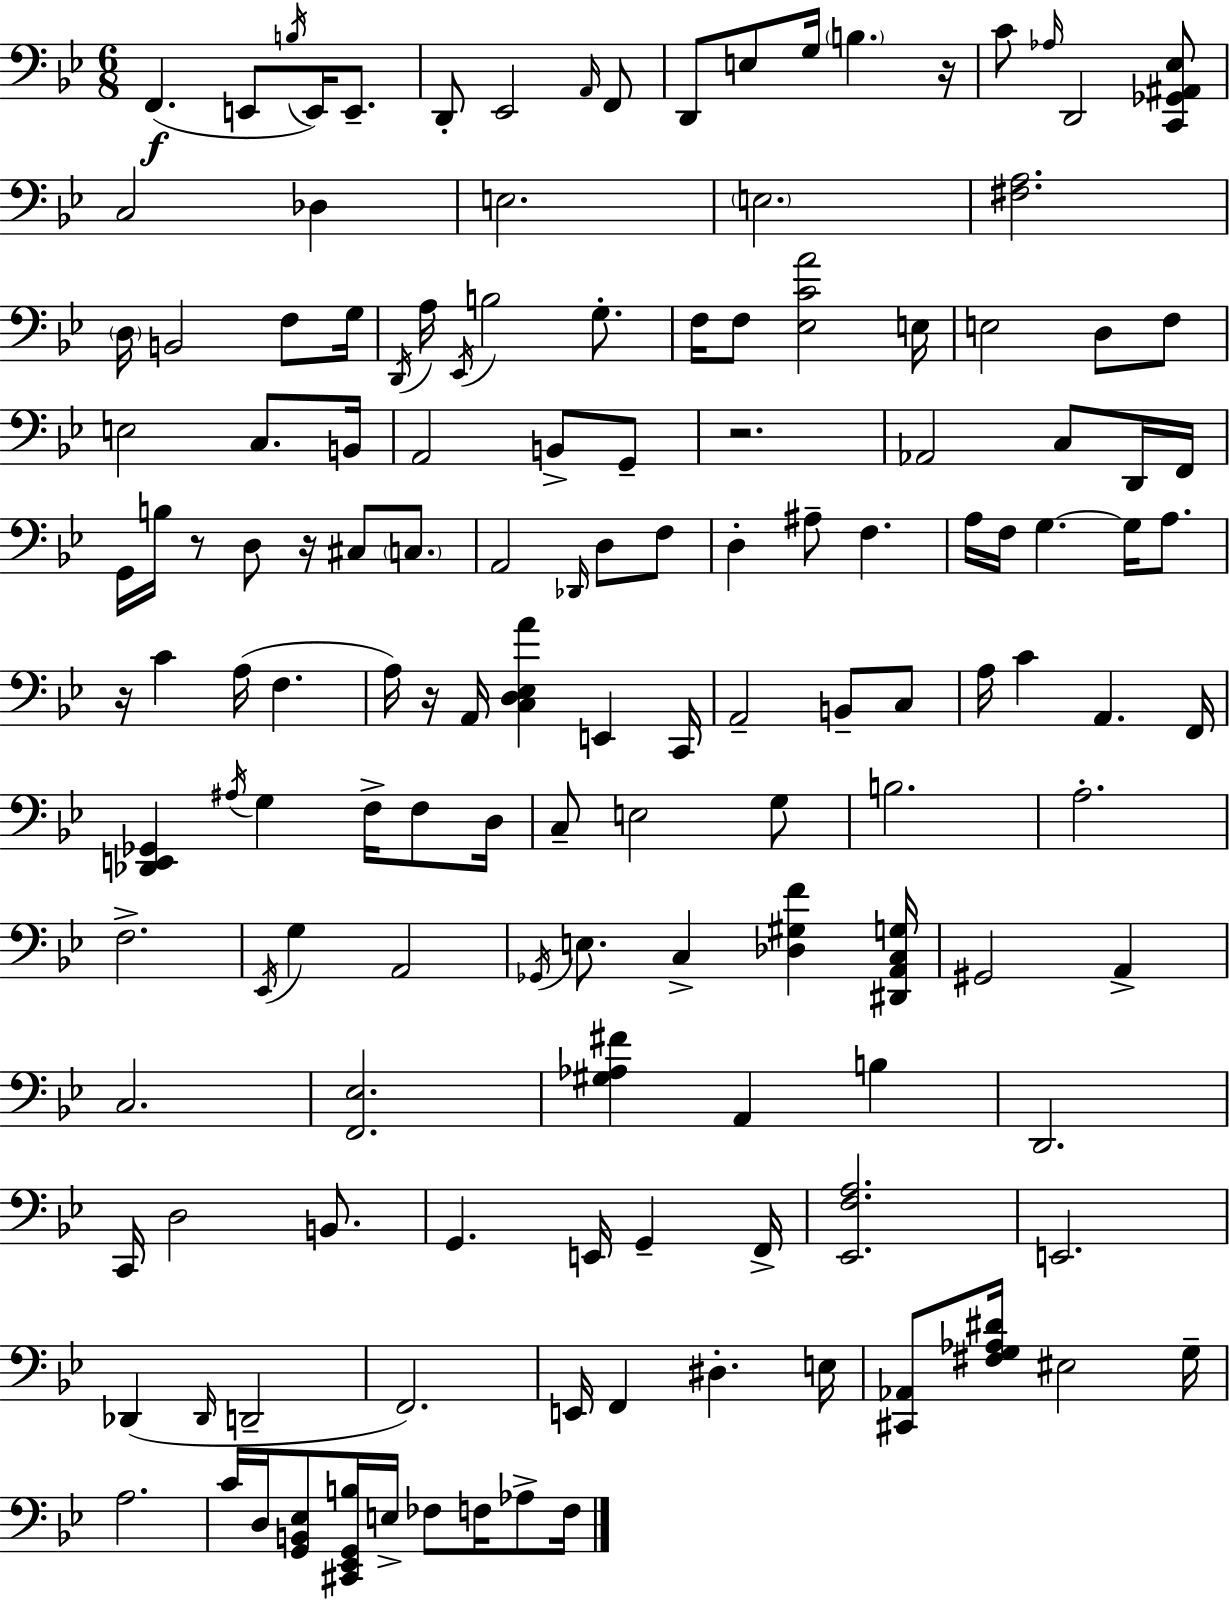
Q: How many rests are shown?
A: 6